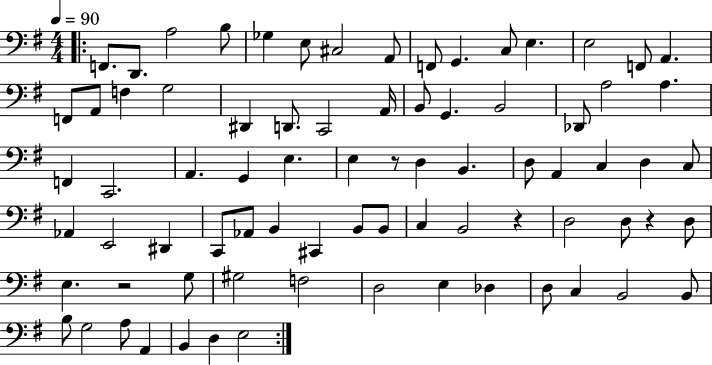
F2/e. D2/e. A3/h B3/e Gb3/q E3/e C#3/h A2/e F2/e G2/q. C3/e E3/q. E3/h F2/e A2/q. F2/e A2/e F3/q G3/h D#2/q D2/e. C2/h A2/s B2/e G2/q. B2/h Db2/e A3/h A3/q. F2/q C2/h. A2/q. G2/q E3/q. E3/q R/e D3/q B2/q. D3/e A2/q C3/q D3/q C3/e Ab2/q E2/h D#2/q C2/e Ab2/e B2/q C#2/q B2/e B2/e C3/q B2/h R/q D3/h D3/e R/q D3/e E3/q. R/h G3/e G#3/h F3/h D3/h E3/q Db3/q D3/e C3/q B2/h B2/e B3/e G3/h A3/e A2/q B2/q D3/q E3/h